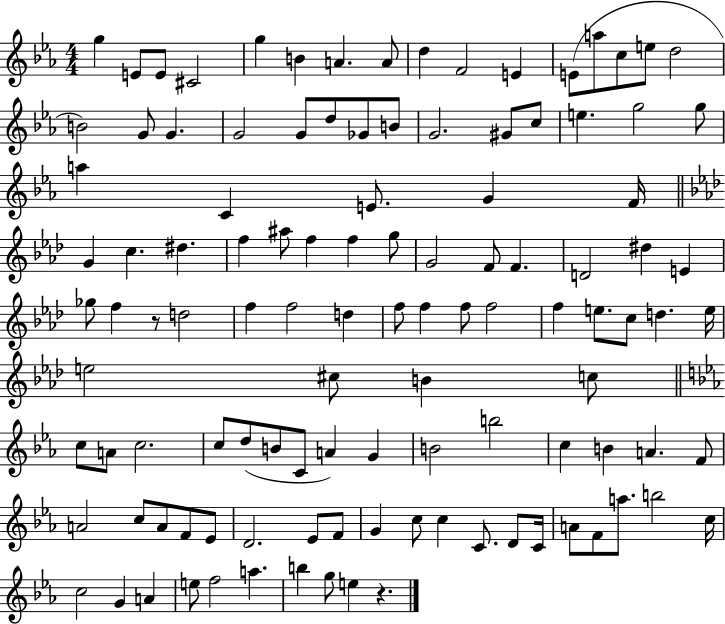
{
  \clef treble
  \numericTimeSignature
  \time 4/4
  \key ees \major
  g''4 e'8 e'8 cis'2 | g''4 b'4 a'4. a'8 | d''4 f'2 e'4 | e'8( a''8 c''8 e''8 d''2 | \break b'2) g'8 g'4. | g'2 g'8 d''8 ges'8 b'8 | g'2. gis'8 c''8 | e''4. g''2 g''8 | \break a''4 c'4 e'8. g'4 f'16 | \bar "||" \break \key aes \major g'4 c''4. dis''4. | f''4 ais''8 f''4 f''4 g''8 | g'2 f'8 f'4. | d'2 dis''4 e'4 | \break ges''8 f''4 r8 d''2 | f''4 f''2 d''4 | f''8 f''4 f''8 f''2 | f''4 e''8. c''8 d''4. e''16 | \break e''2 cis''8 b'4 c''8 | \bar "||" \break \key c \minor c''8 a'8 c''2. | c''8 d''8( b'8 c'8 a'4) g'4 | b'2 b''2 | c''4 b'4 a'4. f'8 | \break a'2 c''8 a'8 f'8 ees'8 | d'2. ees'8 f'8 | g'4 c''8 c''4 c'8. d'8 c'16 | a'8 f'8 a''8. b''2 c''16 | \break c''2 g'4 a'4 | e''8 f''2 a''4. | b''4 g''8 e''4 r4. | \bar "|."
}